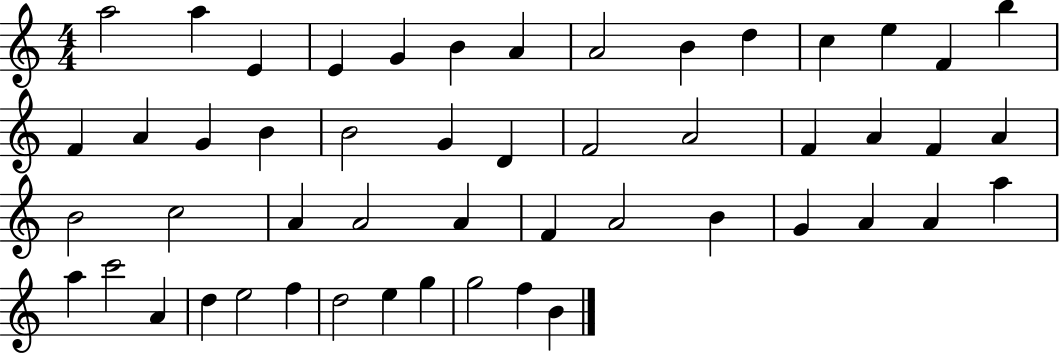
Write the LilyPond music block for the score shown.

{
  \clef treble
  \numericTimeSignature
  \time 4/4
  \key c \major
  a''2 a''4 e'4 | e'4 g'4 b'4 a'4 | a'2 b'4 d''4 | c''4 e''4 f'4 b''4 | \break f'4 a'4 g'4 b'4 | b'2 g'4 d'4 | f'2 a'2 | f'4 a'4 f'4 a'4 | \break b'2 c''2 | a'4 a'2 a'4 | f'4 a'2 b'4 | g'4 a'4 a'4 a''4 | \break a''4 c'''2 a'4 | d''4 e''2 f''4 | d''2 e''4 g''4 | g''2 f''4 b'4 | \break \bar "|."
}